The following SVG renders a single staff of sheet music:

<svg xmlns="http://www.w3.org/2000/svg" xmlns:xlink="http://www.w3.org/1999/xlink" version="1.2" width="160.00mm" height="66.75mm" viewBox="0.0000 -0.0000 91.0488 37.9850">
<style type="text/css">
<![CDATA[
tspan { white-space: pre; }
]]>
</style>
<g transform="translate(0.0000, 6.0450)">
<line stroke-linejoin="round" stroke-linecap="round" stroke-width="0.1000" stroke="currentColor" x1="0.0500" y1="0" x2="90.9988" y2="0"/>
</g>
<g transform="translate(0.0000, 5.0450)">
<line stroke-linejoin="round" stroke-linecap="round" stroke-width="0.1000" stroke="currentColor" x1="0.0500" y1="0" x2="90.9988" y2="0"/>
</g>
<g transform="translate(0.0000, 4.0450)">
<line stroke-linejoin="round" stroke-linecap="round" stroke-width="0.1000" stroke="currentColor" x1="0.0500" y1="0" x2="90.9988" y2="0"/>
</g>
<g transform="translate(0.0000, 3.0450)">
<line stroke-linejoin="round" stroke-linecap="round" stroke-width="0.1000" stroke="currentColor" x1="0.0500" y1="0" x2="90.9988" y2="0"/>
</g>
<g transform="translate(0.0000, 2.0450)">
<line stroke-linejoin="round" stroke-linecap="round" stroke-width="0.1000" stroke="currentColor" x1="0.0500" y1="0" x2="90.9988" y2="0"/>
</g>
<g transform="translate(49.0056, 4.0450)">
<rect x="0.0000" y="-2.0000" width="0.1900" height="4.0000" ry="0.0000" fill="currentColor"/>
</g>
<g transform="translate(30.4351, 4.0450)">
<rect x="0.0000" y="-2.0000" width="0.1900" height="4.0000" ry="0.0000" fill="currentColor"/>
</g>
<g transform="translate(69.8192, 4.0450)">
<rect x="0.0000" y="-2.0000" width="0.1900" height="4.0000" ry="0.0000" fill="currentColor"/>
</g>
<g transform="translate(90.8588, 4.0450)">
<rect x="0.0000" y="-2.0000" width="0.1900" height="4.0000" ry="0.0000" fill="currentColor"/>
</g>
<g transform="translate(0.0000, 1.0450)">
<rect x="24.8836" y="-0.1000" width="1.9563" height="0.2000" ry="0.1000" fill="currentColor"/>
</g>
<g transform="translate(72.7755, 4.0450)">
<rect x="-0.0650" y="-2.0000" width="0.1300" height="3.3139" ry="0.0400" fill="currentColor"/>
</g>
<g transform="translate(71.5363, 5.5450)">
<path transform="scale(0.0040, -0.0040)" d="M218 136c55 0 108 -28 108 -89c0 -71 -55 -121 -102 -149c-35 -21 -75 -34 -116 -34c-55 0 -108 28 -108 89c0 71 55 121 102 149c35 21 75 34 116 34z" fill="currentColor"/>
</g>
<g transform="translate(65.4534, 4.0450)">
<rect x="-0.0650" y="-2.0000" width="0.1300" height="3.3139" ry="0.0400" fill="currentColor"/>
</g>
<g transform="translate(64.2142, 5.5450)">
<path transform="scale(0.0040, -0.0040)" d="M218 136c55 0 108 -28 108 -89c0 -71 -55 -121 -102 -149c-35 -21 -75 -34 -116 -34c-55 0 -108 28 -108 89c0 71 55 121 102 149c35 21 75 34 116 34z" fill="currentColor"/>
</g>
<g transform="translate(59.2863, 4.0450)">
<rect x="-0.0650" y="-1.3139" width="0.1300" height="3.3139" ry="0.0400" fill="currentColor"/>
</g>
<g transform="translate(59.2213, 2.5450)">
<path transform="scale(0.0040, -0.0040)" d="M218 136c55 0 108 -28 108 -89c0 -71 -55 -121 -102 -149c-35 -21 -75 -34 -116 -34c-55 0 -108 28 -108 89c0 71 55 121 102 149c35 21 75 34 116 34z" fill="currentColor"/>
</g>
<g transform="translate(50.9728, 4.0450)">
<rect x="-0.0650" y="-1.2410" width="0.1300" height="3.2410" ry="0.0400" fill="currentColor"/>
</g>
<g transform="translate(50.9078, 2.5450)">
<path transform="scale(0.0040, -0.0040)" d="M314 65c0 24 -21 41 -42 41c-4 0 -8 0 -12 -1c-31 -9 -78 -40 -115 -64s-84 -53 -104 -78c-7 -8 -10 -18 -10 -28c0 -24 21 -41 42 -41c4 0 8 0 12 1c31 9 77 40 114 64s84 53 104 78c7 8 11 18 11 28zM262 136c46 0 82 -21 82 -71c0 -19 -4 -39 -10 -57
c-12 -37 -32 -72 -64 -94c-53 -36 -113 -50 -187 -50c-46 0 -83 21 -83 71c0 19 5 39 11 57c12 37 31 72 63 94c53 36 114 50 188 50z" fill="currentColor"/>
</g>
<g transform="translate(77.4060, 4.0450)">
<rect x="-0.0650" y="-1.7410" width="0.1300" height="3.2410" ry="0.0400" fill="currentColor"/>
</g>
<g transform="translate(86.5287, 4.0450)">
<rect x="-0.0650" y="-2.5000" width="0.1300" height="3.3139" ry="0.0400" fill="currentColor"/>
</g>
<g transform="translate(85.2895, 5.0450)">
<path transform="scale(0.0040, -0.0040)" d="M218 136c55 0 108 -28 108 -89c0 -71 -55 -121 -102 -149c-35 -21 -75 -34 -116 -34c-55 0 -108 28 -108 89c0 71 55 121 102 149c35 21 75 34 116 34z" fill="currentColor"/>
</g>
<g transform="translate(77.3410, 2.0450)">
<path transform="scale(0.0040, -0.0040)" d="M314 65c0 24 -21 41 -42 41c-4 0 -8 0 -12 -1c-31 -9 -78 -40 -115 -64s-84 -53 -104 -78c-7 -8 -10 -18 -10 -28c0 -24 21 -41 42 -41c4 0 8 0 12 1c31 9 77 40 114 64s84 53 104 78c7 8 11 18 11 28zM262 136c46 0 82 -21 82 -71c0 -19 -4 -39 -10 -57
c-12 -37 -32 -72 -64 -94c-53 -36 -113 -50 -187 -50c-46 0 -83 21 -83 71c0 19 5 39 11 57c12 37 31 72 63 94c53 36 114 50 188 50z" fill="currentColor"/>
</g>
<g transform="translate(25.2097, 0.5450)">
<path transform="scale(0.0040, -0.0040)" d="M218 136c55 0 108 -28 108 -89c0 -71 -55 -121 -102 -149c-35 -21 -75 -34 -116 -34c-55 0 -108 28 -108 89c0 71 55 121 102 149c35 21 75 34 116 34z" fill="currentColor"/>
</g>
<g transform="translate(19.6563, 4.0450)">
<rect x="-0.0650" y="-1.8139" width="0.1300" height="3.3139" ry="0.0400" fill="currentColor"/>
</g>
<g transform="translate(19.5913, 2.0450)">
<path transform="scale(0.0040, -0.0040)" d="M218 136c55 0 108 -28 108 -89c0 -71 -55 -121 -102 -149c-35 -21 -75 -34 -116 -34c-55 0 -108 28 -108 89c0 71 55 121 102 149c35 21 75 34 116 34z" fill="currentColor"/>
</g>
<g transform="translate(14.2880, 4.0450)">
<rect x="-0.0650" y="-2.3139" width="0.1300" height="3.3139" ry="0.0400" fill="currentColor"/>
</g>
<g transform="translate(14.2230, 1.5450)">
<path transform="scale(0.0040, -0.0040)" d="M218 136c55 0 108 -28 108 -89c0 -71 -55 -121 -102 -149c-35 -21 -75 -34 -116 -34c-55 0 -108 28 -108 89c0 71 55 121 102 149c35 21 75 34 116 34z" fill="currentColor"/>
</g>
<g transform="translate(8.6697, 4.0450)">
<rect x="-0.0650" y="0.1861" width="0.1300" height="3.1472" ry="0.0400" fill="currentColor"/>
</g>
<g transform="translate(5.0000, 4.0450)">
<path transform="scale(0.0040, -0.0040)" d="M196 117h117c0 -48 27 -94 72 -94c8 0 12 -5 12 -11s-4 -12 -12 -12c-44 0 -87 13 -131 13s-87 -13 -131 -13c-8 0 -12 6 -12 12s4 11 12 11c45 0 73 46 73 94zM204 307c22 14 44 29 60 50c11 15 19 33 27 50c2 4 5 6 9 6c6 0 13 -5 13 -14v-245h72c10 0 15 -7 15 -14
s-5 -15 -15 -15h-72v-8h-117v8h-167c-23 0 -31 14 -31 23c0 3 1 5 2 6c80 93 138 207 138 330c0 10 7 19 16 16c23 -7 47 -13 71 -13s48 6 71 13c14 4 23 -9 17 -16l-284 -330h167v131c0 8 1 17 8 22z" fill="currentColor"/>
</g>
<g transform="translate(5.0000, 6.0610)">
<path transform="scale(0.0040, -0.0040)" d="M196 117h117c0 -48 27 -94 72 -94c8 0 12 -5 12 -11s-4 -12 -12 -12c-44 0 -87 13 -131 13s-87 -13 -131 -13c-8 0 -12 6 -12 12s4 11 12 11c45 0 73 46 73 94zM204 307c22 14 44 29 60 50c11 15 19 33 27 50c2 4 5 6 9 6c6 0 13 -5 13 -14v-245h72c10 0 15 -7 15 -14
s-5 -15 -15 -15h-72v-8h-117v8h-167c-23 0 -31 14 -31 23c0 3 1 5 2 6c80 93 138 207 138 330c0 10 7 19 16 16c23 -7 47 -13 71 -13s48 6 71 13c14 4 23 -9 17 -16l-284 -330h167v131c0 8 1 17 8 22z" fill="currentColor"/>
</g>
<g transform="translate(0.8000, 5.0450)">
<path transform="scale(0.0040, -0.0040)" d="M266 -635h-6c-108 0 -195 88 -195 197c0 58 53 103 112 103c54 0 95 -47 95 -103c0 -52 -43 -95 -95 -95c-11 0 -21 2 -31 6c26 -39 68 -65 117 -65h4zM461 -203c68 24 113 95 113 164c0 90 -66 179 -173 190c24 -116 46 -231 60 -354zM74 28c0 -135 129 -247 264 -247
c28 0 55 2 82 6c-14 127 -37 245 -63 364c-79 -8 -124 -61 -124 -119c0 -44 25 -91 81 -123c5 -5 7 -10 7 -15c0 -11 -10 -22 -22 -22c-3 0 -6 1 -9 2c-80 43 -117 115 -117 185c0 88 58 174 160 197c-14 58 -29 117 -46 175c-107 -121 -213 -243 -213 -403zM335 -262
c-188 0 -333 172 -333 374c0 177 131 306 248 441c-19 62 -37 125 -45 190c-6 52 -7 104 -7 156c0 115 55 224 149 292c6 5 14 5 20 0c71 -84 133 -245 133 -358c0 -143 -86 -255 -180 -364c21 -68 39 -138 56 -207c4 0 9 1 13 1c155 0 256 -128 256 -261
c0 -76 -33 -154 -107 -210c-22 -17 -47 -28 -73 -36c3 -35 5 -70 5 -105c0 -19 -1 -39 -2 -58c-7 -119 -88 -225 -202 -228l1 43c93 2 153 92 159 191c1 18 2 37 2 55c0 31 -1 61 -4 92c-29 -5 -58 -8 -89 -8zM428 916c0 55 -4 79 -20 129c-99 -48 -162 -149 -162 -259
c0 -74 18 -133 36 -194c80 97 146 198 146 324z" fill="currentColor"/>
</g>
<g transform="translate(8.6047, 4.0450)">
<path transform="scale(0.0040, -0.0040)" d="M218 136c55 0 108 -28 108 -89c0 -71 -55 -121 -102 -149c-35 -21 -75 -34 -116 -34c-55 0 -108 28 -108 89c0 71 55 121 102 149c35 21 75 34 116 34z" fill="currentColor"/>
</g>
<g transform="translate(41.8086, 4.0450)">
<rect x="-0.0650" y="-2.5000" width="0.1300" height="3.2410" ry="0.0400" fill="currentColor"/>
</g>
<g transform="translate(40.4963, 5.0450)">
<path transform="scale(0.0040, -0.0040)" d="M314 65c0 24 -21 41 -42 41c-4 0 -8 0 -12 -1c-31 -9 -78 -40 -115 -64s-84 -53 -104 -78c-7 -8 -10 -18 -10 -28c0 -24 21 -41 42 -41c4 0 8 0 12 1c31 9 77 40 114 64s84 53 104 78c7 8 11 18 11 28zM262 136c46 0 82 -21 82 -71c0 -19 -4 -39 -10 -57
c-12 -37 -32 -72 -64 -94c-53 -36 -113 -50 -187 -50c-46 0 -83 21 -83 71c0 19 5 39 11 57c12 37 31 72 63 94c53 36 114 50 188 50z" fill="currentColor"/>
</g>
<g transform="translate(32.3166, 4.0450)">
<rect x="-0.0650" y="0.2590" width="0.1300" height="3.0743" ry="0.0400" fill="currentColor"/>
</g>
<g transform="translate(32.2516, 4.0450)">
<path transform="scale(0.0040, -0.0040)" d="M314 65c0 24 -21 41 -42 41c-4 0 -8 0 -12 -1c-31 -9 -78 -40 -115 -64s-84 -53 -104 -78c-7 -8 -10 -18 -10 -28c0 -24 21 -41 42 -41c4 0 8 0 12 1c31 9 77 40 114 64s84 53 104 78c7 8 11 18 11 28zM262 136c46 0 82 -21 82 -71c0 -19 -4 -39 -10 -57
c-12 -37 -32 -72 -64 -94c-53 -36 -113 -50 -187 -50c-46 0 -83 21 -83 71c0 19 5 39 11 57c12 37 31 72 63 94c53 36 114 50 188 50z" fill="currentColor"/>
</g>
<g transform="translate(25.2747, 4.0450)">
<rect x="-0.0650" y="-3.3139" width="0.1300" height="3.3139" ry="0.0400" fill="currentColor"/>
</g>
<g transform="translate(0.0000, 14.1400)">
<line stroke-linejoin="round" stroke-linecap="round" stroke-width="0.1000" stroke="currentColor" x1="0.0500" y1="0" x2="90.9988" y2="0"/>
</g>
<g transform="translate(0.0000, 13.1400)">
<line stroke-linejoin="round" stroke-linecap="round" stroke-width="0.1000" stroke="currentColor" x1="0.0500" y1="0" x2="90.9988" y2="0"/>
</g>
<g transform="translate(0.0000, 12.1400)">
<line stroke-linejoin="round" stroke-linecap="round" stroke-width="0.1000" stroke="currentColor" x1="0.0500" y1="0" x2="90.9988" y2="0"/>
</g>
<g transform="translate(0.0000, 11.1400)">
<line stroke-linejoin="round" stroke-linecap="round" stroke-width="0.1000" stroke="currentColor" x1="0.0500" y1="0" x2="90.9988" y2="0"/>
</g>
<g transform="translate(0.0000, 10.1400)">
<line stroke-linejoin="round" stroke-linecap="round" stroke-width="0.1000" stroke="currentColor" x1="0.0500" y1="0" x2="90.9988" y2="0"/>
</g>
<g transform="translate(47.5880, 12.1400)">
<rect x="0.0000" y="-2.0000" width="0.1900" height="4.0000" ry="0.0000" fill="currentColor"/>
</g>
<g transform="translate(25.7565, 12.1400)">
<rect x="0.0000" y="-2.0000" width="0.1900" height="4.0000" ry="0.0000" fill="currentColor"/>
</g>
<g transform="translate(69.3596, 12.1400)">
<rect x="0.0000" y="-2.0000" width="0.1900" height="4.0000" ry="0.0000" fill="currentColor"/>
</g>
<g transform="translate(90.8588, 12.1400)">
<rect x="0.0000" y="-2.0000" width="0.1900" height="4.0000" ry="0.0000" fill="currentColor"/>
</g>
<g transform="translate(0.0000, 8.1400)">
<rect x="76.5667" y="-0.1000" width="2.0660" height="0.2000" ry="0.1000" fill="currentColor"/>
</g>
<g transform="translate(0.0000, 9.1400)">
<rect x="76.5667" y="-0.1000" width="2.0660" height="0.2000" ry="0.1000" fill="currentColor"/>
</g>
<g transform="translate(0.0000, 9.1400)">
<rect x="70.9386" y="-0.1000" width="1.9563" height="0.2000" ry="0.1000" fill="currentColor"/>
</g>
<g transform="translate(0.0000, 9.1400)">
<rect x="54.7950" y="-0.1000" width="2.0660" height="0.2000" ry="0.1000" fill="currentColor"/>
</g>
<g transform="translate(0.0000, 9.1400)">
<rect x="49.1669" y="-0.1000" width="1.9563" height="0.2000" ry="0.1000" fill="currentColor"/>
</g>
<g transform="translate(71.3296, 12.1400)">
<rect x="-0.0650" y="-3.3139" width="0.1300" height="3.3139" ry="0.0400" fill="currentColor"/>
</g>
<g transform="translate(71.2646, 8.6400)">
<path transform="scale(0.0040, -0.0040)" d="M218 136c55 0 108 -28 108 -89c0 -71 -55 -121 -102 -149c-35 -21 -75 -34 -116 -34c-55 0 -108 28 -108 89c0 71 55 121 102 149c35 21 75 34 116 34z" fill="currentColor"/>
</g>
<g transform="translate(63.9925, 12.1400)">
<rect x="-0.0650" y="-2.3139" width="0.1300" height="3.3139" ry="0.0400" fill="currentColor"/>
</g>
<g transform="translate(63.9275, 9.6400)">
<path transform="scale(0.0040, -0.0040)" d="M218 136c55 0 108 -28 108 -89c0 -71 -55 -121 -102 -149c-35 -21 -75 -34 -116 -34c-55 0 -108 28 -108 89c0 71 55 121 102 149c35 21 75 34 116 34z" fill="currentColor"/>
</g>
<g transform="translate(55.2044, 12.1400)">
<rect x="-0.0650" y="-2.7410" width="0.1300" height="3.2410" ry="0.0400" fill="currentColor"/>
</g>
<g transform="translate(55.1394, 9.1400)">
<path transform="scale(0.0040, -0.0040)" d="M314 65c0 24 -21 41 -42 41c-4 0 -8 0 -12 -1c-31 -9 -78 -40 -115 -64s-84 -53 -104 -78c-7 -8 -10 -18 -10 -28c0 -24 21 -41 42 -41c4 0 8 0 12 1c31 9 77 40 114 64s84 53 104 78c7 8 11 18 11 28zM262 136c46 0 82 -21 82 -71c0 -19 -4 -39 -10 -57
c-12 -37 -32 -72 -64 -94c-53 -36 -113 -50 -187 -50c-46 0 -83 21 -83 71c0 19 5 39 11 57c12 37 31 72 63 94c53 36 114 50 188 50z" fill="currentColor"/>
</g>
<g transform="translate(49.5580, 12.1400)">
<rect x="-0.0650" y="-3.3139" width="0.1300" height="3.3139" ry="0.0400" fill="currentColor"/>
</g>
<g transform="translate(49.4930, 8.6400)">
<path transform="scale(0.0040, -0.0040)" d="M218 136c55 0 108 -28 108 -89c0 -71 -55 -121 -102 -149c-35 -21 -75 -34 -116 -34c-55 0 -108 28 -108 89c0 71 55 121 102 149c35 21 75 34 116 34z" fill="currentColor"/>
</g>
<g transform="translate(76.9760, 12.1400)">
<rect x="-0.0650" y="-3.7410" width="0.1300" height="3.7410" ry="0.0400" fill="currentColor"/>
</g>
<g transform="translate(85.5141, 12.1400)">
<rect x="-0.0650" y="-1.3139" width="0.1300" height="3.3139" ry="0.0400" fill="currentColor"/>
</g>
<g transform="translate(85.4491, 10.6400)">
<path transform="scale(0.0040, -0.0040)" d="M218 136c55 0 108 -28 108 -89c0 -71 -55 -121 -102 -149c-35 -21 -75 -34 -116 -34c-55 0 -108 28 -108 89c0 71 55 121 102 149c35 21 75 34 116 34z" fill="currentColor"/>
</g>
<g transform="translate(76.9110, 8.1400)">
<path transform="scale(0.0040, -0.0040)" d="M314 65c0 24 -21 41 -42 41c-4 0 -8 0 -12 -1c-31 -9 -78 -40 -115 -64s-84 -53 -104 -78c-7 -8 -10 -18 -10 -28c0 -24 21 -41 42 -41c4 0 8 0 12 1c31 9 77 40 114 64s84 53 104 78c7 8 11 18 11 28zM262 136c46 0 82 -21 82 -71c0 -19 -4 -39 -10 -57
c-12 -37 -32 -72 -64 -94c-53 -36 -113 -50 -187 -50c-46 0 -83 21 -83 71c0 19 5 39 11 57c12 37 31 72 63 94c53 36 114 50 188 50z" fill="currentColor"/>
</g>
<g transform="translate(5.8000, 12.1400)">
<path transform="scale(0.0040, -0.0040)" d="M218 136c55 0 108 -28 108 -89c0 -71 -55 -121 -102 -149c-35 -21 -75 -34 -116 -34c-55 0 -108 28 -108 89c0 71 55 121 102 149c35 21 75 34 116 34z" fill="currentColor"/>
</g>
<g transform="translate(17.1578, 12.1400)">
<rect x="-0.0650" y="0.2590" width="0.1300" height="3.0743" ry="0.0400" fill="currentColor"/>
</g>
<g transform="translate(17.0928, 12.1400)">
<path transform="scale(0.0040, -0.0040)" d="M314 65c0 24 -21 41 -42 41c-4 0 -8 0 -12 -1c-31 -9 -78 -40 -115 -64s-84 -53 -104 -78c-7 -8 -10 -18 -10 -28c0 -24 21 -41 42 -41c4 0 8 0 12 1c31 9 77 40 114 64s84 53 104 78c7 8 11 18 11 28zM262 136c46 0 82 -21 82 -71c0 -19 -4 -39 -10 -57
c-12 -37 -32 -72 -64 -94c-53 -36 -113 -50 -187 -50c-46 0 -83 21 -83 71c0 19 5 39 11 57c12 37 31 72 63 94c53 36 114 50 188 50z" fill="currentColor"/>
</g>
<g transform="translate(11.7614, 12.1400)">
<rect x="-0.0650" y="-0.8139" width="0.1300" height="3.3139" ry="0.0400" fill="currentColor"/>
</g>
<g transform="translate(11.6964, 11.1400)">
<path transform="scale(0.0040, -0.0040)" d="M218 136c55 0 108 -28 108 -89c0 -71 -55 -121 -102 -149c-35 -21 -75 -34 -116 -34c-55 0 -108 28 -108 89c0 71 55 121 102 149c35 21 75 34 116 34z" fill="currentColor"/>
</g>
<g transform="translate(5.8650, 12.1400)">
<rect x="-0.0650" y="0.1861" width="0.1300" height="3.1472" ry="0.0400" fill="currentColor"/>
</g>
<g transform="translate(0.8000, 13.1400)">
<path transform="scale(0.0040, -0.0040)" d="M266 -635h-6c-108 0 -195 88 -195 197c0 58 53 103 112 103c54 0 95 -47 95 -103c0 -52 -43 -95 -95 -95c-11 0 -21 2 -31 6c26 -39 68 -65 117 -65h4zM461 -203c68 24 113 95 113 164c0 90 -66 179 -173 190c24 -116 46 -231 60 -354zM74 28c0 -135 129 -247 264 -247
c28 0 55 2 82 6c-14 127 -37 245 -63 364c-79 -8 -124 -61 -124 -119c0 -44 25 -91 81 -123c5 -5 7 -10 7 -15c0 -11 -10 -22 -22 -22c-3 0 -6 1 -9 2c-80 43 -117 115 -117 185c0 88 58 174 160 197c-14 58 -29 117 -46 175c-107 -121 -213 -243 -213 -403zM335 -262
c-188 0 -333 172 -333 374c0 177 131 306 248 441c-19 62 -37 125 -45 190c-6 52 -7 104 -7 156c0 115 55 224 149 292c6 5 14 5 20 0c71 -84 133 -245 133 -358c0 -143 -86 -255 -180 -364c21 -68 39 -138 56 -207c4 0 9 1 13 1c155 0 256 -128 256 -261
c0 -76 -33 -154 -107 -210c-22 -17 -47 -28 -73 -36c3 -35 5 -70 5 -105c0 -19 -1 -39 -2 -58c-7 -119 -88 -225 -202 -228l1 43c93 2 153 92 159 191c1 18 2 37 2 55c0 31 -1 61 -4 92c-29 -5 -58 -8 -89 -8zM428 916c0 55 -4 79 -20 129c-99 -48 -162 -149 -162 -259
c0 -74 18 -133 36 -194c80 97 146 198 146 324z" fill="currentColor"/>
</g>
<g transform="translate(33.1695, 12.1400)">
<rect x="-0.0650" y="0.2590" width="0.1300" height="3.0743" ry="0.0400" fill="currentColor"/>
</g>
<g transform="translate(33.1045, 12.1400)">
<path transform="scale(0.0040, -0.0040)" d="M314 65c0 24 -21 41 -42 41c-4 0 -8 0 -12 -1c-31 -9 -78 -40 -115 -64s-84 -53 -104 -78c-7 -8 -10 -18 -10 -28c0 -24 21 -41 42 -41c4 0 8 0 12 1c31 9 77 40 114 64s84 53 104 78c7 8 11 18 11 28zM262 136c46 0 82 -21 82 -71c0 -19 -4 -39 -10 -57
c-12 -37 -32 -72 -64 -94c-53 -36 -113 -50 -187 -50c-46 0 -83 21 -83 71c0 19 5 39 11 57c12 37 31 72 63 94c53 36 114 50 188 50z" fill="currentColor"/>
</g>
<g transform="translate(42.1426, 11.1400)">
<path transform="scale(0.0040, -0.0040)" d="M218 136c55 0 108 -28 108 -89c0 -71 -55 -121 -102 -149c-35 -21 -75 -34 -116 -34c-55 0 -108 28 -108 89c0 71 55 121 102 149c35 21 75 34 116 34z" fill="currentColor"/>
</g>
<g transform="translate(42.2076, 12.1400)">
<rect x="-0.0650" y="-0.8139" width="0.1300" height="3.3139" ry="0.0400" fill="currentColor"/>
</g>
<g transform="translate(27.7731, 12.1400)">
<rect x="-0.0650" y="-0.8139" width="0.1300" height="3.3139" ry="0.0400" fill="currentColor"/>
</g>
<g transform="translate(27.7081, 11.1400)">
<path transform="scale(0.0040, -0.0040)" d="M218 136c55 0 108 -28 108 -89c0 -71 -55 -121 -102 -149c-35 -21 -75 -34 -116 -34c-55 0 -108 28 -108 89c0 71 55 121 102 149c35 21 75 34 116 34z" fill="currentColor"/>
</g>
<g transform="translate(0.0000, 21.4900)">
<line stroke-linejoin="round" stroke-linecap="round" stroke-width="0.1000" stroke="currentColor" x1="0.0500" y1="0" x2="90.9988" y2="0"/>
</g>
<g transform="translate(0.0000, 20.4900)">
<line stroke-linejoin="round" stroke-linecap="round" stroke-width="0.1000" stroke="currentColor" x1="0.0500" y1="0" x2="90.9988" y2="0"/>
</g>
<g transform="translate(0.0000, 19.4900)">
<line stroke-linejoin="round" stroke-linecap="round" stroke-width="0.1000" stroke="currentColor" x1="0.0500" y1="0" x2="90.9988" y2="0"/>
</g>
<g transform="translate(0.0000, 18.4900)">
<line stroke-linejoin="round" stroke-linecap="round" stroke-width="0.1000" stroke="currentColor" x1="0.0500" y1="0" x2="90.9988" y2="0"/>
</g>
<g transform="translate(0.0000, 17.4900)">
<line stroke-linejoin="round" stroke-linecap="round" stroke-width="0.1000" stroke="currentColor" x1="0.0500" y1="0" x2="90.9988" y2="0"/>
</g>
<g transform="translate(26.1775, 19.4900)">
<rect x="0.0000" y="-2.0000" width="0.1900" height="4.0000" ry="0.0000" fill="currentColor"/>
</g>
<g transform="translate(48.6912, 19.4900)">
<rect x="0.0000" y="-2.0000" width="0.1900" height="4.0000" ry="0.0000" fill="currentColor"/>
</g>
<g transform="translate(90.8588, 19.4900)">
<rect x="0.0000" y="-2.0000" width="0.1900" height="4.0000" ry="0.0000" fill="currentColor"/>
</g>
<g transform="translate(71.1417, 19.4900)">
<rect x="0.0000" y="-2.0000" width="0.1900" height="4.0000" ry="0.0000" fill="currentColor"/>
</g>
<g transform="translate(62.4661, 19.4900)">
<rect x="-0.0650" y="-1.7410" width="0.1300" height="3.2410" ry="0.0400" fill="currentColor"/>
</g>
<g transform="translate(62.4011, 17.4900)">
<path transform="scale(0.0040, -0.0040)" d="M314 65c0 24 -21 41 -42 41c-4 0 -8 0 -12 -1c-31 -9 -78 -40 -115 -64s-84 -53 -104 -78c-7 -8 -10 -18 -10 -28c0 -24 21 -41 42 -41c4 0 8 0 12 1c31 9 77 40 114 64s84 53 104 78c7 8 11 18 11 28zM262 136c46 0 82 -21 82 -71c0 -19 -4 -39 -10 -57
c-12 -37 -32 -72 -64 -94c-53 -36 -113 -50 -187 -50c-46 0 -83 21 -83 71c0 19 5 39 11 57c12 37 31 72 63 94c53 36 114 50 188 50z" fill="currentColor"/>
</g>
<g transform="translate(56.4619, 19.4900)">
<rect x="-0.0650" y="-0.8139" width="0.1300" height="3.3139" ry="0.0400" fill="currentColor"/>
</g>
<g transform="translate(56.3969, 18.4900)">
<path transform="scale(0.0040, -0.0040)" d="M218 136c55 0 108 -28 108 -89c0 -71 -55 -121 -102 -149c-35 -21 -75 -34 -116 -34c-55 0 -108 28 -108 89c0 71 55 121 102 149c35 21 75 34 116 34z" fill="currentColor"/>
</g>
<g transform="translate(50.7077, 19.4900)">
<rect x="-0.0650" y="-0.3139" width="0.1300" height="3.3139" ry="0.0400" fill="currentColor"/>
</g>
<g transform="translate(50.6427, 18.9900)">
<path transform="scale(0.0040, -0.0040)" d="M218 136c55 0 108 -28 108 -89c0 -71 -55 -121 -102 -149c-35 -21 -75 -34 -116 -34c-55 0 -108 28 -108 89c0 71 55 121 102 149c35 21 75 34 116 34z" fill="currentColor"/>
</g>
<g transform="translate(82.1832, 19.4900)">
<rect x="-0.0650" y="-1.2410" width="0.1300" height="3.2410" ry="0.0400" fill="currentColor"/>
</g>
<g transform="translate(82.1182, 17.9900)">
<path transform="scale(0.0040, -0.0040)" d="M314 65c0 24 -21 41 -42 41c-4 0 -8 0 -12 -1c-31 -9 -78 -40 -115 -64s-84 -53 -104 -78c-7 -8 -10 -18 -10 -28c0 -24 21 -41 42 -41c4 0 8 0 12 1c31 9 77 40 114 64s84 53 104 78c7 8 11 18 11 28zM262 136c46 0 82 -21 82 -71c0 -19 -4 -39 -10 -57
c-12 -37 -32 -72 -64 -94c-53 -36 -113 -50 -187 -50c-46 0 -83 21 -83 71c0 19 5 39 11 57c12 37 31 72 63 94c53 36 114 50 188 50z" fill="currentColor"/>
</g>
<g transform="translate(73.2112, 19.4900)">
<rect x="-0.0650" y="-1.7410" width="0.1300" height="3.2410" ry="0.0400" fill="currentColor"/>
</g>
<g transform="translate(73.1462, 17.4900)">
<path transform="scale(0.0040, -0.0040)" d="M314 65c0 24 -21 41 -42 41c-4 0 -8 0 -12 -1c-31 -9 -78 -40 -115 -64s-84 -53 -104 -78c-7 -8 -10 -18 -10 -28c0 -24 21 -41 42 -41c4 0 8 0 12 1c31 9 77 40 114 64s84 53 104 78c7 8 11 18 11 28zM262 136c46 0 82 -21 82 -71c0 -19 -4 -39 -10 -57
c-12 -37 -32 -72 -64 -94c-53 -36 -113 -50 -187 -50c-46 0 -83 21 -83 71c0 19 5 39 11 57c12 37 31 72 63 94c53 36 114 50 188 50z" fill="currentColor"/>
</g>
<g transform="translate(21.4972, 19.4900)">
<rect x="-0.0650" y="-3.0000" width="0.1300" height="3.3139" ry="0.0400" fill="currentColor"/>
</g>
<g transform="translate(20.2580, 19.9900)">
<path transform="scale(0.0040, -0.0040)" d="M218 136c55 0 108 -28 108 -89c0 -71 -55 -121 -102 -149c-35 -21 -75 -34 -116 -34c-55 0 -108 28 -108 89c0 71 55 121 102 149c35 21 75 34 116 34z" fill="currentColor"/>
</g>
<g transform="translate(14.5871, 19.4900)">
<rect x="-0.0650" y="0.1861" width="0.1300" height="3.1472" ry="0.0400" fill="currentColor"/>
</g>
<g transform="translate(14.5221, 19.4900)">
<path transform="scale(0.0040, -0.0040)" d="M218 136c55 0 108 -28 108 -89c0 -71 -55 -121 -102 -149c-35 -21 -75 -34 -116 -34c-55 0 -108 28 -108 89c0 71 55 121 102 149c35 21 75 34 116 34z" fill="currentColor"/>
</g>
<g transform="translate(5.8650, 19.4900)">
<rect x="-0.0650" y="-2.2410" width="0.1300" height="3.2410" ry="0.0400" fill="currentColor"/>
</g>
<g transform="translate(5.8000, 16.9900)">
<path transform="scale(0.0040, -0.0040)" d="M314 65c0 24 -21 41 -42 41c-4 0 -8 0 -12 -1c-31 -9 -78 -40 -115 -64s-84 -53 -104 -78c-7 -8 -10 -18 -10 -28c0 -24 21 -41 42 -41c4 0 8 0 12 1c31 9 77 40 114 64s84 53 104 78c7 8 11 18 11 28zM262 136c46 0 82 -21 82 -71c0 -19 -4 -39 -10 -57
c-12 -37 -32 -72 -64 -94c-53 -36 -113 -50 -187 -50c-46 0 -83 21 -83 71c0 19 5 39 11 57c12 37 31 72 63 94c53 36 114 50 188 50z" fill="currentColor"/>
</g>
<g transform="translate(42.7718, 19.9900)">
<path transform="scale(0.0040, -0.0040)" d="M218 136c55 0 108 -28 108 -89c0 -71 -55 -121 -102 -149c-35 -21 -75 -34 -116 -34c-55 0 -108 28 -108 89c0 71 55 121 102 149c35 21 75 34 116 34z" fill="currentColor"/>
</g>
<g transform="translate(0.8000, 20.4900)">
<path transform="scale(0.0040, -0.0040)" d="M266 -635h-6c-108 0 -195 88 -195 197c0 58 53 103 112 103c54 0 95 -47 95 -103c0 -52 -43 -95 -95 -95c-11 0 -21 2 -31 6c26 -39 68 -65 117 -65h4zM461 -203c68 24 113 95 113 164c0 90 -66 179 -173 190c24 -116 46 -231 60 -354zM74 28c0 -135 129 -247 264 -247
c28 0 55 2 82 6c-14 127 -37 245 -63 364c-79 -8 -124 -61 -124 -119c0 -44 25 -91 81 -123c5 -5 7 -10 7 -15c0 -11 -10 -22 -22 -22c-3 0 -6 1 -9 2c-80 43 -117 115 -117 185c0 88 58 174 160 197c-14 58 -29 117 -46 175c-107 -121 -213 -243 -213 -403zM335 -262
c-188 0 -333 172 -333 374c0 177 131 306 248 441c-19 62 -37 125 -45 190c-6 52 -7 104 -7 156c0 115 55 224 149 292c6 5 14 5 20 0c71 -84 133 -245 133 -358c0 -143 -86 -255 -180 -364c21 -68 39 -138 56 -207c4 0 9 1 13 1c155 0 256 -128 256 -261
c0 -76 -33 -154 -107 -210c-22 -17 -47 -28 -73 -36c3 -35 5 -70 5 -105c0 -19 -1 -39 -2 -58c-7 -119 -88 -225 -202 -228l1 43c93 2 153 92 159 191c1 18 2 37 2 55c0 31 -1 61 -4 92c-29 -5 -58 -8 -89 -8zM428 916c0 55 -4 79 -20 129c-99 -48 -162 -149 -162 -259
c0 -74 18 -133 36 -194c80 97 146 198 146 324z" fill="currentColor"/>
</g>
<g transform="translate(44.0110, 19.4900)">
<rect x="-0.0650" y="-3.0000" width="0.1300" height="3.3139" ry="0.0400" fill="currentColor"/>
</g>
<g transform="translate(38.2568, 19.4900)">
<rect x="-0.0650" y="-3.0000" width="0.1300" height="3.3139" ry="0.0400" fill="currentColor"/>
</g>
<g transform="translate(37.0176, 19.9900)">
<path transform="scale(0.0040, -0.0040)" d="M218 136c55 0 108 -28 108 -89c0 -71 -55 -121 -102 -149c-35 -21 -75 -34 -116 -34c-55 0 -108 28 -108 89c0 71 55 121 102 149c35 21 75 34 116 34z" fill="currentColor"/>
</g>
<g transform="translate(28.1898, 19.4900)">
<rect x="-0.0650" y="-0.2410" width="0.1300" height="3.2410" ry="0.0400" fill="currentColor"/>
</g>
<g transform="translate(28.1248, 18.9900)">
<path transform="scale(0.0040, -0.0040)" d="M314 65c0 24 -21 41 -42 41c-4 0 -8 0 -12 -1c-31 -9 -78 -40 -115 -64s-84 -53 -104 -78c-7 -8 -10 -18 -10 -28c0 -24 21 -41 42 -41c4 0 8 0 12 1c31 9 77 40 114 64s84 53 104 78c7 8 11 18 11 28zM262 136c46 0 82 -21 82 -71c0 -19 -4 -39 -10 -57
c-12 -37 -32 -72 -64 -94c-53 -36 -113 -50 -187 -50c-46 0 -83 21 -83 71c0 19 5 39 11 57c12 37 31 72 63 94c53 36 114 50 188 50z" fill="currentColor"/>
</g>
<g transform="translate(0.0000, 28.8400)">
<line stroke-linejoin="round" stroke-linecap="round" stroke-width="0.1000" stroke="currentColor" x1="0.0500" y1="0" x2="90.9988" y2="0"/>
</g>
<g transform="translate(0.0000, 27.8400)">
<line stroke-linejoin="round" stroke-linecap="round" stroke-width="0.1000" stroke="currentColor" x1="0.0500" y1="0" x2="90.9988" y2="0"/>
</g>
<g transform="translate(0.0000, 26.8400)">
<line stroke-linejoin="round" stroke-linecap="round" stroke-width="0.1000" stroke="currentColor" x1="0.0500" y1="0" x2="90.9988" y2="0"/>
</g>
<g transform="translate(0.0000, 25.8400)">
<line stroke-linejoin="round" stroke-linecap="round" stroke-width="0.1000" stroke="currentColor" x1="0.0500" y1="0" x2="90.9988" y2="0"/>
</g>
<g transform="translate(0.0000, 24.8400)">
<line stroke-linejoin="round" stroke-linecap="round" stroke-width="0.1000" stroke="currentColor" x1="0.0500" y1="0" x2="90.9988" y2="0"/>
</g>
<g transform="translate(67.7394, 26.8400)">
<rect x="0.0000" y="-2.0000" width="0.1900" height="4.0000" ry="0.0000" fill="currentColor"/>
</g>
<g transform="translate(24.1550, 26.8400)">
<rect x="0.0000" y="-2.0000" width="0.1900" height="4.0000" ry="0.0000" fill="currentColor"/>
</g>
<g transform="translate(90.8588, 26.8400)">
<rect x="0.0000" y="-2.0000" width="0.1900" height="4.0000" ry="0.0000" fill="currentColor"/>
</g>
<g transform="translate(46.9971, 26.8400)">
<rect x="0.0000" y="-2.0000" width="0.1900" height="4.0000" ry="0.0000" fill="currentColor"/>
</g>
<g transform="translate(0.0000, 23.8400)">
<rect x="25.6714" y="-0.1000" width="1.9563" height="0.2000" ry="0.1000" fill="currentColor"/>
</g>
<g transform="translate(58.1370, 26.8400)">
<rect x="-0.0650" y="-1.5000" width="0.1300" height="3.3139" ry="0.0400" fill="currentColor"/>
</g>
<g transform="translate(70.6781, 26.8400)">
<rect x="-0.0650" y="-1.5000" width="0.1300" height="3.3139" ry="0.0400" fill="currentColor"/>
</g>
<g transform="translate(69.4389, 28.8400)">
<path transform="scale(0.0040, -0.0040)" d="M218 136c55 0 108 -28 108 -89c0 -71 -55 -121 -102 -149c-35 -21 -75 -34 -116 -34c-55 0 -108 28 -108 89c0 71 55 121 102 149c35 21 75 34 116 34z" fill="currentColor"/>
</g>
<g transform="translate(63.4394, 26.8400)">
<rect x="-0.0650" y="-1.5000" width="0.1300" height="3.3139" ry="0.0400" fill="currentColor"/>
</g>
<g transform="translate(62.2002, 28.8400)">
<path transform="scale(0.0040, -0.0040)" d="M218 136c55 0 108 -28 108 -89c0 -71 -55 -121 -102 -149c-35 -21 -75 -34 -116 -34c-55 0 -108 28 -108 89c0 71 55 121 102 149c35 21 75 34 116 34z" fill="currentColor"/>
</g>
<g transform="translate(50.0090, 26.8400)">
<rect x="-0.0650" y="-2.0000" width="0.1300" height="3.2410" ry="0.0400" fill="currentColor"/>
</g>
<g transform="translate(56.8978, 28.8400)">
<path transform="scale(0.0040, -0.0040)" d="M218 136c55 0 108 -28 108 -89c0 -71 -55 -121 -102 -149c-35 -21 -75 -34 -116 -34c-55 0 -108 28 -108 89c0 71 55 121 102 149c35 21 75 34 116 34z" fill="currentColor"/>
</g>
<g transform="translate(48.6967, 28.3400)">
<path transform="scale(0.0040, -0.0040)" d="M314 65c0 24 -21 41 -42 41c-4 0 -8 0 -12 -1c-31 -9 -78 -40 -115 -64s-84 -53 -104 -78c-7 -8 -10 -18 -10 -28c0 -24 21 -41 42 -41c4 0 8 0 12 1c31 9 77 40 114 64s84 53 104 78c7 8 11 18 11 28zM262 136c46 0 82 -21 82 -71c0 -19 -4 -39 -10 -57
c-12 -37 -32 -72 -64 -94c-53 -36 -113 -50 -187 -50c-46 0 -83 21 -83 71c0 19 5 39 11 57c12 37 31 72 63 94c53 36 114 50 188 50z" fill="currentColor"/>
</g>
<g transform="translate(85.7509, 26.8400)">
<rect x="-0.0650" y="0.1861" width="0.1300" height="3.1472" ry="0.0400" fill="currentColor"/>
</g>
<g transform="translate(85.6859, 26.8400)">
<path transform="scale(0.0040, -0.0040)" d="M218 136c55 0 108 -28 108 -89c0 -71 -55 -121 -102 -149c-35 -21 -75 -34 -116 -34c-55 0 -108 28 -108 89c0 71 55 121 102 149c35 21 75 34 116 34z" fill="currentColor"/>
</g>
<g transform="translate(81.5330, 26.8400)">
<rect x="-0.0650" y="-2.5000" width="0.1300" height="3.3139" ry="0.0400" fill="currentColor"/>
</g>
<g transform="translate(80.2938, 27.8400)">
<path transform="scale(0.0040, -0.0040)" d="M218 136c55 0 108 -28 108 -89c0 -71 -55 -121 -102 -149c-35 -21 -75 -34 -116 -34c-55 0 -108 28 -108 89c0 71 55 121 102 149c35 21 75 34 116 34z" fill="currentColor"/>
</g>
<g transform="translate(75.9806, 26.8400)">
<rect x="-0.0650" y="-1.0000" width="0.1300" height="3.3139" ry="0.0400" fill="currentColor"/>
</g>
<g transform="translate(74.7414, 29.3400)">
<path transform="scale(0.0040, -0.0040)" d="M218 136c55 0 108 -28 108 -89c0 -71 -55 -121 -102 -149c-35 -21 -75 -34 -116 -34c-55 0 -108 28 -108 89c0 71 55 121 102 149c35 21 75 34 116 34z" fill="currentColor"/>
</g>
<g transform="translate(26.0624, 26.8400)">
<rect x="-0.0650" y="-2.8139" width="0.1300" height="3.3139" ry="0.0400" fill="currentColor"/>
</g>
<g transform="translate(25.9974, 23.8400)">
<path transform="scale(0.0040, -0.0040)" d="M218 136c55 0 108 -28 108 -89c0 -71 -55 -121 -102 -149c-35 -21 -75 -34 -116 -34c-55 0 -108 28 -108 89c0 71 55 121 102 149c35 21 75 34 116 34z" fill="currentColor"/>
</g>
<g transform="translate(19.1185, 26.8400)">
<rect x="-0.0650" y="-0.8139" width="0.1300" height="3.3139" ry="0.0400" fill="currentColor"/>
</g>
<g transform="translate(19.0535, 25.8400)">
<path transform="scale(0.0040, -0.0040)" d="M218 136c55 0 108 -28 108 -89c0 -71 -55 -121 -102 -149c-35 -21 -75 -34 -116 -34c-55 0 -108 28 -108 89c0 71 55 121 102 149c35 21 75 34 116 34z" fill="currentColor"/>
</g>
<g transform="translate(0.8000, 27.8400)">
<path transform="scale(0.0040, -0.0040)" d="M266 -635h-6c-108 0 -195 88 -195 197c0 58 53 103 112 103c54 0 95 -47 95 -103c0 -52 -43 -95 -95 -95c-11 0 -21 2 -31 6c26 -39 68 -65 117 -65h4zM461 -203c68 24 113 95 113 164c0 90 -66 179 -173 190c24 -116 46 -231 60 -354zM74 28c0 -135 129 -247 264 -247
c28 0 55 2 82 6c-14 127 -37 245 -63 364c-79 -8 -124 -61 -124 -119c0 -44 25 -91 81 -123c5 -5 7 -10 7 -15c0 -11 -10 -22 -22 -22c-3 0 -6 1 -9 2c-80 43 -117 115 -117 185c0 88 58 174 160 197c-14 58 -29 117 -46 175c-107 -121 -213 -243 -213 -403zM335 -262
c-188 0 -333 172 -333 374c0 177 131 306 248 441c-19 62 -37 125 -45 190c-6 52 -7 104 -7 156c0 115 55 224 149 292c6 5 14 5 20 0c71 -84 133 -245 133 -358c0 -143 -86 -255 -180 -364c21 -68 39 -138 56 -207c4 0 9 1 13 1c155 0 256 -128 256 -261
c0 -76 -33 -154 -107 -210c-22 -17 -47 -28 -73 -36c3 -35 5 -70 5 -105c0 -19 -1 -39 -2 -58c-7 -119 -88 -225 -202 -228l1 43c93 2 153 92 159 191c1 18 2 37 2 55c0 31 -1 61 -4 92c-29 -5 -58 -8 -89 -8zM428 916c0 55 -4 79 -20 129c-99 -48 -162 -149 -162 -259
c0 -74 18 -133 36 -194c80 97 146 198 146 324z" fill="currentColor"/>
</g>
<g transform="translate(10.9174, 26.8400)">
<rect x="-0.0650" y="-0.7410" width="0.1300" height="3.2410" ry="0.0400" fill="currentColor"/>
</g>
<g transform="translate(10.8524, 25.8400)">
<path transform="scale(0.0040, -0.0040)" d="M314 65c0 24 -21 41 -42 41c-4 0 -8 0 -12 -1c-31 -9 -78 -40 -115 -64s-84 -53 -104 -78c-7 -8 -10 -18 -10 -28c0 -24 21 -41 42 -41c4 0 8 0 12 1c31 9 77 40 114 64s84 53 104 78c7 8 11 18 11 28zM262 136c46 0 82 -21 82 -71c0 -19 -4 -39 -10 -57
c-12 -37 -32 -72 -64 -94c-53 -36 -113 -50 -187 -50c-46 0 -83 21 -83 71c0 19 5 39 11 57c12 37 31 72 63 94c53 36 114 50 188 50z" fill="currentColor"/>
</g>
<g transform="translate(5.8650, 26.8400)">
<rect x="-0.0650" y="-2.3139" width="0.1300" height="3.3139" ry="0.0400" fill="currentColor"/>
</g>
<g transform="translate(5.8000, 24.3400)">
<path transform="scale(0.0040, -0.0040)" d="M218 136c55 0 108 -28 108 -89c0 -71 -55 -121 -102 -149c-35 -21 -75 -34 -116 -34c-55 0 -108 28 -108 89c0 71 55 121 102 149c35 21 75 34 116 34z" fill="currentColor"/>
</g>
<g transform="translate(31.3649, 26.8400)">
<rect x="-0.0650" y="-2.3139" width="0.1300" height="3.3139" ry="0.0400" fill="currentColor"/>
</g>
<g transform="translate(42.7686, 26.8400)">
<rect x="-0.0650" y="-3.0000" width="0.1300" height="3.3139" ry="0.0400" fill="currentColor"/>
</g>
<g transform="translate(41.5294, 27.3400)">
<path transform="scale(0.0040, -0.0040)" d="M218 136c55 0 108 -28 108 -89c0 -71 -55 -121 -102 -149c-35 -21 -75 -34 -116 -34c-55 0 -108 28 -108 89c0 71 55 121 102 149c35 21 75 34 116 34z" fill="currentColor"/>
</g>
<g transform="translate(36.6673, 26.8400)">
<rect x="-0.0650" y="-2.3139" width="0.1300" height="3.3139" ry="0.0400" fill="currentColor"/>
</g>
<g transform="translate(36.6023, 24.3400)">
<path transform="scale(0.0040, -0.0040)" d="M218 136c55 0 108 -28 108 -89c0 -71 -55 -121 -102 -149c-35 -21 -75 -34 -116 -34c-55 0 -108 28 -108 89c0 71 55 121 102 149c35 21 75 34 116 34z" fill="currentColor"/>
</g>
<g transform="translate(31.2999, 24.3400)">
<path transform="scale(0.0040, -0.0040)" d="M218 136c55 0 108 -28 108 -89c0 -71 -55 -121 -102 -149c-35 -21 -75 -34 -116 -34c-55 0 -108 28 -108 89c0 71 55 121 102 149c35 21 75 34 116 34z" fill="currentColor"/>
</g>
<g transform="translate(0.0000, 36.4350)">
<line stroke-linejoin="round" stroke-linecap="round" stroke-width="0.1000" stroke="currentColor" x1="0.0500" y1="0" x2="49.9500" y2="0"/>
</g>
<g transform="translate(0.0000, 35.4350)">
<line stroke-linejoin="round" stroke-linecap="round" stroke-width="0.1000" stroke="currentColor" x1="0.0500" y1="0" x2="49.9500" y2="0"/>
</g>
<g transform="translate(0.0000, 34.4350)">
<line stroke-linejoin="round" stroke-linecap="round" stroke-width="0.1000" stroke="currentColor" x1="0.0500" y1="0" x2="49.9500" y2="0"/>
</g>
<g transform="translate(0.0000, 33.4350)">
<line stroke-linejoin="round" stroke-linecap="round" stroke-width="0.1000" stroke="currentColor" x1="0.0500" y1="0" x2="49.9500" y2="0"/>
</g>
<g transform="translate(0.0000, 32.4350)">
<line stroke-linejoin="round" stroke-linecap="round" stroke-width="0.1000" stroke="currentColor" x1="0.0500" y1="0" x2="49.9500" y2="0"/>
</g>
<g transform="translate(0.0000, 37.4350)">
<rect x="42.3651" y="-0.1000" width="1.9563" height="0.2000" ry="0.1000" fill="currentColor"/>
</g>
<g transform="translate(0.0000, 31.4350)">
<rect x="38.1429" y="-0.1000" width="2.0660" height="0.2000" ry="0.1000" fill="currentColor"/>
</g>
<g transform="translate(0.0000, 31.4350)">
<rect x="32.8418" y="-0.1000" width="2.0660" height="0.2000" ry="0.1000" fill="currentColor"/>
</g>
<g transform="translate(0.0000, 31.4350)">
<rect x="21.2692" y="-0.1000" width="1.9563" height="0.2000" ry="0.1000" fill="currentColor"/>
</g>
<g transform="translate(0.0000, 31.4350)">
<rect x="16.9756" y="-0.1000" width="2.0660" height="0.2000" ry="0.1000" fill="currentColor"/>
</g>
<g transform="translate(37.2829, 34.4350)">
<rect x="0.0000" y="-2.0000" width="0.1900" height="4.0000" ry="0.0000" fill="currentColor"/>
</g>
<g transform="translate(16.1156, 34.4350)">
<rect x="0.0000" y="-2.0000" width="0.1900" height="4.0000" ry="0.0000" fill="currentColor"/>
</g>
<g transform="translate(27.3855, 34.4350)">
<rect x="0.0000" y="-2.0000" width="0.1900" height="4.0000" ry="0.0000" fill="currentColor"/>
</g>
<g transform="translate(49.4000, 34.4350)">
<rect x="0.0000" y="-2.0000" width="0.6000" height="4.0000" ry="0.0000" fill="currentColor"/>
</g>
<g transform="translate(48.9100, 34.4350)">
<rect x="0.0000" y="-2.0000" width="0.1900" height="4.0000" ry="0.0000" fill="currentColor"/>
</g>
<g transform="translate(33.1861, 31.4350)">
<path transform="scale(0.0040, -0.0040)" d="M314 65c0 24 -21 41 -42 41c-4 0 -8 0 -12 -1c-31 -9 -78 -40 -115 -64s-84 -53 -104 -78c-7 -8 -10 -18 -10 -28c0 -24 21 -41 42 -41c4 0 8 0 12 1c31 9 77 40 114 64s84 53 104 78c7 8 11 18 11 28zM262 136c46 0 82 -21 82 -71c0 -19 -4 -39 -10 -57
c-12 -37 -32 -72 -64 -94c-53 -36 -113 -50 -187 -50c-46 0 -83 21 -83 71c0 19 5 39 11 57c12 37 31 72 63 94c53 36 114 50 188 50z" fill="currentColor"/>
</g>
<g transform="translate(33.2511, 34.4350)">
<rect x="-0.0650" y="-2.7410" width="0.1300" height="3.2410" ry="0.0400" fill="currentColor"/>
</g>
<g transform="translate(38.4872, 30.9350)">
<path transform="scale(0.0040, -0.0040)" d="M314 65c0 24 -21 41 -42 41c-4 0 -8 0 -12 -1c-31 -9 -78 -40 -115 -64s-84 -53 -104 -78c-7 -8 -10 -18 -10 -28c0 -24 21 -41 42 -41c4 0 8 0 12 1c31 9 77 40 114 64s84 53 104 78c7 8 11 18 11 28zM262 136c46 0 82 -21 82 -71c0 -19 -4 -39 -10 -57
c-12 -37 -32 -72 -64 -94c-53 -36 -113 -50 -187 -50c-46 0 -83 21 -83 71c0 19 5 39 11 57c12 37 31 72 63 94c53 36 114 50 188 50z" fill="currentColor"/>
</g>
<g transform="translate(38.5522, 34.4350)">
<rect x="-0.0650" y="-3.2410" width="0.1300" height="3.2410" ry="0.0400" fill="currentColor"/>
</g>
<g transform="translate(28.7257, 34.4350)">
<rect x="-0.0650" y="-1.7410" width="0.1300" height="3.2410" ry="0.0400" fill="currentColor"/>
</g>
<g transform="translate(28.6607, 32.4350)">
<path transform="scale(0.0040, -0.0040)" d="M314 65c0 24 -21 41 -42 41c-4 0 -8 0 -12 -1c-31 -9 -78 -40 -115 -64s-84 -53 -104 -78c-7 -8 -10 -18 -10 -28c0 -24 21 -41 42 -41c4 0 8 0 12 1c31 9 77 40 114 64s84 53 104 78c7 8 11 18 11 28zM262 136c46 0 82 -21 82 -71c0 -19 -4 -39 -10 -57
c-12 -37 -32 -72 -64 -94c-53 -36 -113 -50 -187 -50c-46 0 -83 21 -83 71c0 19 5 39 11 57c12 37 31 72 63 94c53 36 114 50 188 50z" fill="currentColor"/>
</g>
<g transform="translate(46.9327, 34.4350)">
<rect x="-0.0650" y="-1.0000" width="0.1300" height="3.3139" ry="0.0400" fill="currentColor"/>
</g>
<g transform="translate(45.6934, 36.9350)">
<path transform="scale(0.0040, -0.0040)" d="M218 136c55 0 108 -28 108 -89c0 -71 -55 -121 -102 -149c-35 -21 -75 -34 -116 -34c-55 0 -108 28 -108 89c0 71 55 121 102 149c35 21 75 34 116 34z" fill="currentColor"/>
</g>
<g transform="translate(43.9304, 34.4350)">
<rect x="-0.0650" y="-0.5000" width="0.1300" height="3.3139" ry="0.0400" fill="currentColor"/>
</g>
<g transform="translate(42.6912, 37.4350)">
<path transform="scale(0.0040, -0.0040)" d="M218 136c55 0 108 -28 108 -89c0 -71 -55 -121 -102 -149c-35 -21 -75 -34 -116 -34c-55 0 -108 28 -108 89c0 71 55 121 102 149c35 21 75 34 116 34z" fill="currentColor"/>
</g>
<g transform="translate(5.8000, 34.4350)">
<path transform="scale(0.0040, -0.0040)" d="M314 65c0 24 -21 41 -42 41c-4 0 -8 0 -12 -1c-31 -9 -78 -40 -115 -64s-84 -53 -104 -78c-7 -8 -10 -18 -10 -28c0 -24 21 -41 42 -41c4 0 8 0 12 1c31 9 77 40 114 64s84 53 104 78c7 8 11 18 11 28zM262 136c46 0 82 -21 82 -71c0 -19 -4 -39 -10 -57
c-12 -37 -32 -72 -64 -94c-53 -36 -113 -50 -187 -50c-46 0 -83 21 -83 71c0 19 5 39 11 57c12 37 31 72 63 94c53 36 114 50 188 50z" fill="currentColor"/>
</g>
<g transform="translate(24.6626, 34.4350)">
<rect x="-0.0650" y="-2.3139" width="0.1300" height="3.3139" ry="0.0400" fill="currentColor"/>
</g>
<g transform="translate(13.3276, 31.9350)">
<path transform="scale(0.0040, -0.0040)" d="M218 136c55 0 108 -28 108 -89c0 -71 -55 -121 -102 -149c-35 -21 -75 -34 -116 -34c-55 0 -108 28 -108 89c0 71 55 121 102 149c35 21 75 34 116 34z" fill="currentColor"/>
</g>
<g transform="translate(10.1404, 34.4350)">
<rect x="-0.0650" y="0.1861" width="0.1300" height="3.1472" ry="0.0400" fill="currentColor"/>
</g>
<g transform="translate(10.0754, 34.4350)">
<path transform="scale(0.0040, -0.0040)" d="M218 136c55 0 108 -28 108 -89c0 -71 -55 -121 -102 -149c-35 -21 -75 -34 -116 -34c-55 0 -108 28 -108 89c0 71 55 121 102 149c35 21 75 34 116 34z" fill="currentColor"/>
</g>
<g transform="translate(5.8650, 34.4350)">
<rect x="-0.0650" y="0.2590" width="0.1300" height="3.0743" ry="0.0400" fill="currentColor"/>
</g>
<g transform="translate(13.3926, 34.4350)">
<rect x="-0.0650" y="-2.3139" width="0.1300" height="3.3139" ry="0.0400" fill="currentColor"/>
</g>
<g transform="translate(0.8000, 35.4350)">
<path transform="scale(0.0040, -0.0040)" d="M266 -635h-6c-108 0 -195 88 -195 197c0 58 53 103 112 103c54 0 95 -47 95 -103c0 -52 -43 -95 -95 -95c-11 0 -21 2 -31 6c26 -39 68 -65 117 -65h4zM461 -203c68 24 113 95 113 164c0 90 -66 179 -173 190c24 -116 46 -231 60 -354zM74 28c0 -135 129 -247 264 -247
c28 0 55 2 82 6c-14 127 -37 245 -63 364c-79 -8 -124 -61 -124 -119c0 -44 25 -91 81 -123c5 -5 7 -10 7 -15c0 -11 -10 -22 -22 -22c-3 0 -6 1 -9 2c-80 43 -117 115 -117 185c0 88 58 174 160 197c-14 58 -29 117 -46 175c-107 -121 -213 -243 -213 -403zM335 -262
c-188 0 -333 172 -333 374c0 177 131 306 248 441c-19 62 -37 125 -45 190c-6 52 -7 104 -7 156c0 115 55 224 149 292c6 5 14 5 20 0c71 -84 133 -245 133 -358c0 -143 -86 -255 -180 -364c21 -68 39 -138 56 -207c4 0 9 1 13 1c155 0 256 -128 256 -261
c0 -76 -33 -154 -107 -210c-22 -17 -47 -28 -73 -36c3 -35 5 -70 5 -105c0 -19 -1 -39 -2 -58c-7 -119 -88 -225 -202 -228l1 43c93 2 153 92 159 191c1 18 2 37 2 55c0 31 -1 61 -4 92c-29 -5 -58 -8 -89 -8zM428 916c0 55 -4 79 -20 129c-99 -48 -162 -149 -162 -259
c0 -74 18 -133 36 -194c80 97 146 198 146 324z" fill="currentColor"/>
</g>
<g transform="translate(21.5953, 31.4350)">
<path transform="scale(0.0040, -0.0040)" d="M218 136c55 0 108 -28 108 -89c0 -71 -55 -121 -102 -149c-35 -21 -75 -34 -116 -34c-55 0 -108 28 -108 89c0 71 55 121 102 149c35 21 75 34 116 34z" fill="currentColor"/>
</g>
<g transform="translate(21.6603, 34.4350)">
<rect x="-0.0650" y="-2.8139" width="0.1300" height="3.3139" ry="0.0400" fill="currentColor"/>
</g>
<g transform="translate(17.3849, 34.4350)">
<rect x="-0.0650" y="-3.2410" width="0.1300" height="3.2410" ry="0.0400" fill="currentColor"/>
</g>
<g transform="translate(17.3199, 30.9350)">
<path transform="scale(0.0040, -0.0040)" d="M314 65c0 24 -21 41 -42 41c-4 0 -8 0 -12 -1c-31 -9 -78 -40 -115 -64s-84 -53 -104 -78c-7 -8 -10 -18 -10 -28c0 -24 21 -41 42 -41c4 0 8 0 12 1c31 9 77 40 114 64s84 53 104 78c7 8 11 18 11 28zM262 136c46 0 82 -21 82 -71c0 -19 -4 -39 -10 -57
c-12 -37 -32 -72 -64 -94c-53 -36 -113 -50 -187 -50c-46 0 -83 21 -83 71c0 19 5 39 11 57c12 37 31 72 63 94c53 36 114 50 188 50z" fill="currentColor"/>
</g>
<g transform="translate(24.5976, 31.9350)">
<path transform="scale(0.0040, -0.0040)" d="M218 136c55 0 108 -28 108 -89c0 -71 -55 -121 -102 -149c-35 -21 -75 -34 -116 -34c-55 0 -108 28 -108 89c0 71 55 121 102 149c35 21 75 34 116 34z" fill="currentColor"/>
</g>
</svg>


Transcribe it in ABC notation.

X:1
T:
M:4/4
L:1/8
K:C
B2 g2 f2 b2 | B4 G4 | e4 e2 F2 | F2 f4 G2 |
B2 d2 B4 | d2 B4 d2 | b2 a4 g2 | b2 c'4 e2 |
g4 B2 A2 | c4 A2 A2 | c2 d2 f4 | f4 e4 |
g2 d4 d2 | a2 g2 g2 A2 | F4 E2 E2 | E2 D2 G2 B2 |
B4 B2 g2 | b4 a2 g2 | f4 a4 | b4 C2 D2 |]